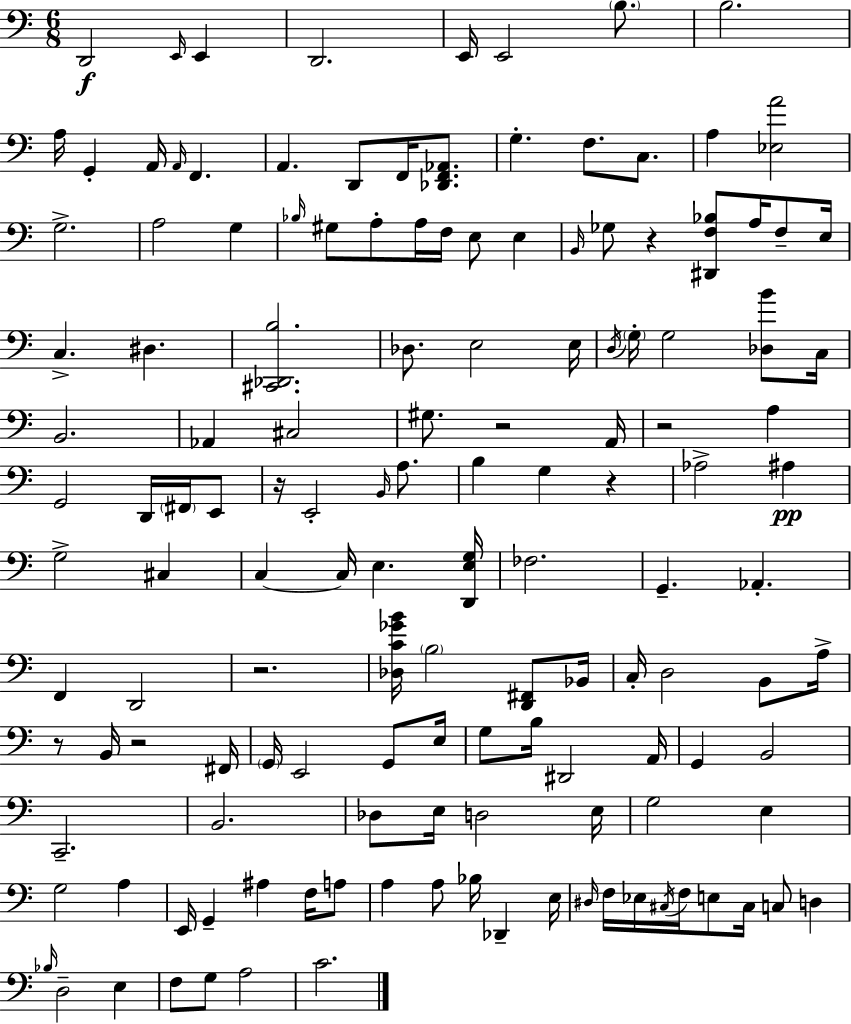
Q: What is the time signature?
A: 6/8